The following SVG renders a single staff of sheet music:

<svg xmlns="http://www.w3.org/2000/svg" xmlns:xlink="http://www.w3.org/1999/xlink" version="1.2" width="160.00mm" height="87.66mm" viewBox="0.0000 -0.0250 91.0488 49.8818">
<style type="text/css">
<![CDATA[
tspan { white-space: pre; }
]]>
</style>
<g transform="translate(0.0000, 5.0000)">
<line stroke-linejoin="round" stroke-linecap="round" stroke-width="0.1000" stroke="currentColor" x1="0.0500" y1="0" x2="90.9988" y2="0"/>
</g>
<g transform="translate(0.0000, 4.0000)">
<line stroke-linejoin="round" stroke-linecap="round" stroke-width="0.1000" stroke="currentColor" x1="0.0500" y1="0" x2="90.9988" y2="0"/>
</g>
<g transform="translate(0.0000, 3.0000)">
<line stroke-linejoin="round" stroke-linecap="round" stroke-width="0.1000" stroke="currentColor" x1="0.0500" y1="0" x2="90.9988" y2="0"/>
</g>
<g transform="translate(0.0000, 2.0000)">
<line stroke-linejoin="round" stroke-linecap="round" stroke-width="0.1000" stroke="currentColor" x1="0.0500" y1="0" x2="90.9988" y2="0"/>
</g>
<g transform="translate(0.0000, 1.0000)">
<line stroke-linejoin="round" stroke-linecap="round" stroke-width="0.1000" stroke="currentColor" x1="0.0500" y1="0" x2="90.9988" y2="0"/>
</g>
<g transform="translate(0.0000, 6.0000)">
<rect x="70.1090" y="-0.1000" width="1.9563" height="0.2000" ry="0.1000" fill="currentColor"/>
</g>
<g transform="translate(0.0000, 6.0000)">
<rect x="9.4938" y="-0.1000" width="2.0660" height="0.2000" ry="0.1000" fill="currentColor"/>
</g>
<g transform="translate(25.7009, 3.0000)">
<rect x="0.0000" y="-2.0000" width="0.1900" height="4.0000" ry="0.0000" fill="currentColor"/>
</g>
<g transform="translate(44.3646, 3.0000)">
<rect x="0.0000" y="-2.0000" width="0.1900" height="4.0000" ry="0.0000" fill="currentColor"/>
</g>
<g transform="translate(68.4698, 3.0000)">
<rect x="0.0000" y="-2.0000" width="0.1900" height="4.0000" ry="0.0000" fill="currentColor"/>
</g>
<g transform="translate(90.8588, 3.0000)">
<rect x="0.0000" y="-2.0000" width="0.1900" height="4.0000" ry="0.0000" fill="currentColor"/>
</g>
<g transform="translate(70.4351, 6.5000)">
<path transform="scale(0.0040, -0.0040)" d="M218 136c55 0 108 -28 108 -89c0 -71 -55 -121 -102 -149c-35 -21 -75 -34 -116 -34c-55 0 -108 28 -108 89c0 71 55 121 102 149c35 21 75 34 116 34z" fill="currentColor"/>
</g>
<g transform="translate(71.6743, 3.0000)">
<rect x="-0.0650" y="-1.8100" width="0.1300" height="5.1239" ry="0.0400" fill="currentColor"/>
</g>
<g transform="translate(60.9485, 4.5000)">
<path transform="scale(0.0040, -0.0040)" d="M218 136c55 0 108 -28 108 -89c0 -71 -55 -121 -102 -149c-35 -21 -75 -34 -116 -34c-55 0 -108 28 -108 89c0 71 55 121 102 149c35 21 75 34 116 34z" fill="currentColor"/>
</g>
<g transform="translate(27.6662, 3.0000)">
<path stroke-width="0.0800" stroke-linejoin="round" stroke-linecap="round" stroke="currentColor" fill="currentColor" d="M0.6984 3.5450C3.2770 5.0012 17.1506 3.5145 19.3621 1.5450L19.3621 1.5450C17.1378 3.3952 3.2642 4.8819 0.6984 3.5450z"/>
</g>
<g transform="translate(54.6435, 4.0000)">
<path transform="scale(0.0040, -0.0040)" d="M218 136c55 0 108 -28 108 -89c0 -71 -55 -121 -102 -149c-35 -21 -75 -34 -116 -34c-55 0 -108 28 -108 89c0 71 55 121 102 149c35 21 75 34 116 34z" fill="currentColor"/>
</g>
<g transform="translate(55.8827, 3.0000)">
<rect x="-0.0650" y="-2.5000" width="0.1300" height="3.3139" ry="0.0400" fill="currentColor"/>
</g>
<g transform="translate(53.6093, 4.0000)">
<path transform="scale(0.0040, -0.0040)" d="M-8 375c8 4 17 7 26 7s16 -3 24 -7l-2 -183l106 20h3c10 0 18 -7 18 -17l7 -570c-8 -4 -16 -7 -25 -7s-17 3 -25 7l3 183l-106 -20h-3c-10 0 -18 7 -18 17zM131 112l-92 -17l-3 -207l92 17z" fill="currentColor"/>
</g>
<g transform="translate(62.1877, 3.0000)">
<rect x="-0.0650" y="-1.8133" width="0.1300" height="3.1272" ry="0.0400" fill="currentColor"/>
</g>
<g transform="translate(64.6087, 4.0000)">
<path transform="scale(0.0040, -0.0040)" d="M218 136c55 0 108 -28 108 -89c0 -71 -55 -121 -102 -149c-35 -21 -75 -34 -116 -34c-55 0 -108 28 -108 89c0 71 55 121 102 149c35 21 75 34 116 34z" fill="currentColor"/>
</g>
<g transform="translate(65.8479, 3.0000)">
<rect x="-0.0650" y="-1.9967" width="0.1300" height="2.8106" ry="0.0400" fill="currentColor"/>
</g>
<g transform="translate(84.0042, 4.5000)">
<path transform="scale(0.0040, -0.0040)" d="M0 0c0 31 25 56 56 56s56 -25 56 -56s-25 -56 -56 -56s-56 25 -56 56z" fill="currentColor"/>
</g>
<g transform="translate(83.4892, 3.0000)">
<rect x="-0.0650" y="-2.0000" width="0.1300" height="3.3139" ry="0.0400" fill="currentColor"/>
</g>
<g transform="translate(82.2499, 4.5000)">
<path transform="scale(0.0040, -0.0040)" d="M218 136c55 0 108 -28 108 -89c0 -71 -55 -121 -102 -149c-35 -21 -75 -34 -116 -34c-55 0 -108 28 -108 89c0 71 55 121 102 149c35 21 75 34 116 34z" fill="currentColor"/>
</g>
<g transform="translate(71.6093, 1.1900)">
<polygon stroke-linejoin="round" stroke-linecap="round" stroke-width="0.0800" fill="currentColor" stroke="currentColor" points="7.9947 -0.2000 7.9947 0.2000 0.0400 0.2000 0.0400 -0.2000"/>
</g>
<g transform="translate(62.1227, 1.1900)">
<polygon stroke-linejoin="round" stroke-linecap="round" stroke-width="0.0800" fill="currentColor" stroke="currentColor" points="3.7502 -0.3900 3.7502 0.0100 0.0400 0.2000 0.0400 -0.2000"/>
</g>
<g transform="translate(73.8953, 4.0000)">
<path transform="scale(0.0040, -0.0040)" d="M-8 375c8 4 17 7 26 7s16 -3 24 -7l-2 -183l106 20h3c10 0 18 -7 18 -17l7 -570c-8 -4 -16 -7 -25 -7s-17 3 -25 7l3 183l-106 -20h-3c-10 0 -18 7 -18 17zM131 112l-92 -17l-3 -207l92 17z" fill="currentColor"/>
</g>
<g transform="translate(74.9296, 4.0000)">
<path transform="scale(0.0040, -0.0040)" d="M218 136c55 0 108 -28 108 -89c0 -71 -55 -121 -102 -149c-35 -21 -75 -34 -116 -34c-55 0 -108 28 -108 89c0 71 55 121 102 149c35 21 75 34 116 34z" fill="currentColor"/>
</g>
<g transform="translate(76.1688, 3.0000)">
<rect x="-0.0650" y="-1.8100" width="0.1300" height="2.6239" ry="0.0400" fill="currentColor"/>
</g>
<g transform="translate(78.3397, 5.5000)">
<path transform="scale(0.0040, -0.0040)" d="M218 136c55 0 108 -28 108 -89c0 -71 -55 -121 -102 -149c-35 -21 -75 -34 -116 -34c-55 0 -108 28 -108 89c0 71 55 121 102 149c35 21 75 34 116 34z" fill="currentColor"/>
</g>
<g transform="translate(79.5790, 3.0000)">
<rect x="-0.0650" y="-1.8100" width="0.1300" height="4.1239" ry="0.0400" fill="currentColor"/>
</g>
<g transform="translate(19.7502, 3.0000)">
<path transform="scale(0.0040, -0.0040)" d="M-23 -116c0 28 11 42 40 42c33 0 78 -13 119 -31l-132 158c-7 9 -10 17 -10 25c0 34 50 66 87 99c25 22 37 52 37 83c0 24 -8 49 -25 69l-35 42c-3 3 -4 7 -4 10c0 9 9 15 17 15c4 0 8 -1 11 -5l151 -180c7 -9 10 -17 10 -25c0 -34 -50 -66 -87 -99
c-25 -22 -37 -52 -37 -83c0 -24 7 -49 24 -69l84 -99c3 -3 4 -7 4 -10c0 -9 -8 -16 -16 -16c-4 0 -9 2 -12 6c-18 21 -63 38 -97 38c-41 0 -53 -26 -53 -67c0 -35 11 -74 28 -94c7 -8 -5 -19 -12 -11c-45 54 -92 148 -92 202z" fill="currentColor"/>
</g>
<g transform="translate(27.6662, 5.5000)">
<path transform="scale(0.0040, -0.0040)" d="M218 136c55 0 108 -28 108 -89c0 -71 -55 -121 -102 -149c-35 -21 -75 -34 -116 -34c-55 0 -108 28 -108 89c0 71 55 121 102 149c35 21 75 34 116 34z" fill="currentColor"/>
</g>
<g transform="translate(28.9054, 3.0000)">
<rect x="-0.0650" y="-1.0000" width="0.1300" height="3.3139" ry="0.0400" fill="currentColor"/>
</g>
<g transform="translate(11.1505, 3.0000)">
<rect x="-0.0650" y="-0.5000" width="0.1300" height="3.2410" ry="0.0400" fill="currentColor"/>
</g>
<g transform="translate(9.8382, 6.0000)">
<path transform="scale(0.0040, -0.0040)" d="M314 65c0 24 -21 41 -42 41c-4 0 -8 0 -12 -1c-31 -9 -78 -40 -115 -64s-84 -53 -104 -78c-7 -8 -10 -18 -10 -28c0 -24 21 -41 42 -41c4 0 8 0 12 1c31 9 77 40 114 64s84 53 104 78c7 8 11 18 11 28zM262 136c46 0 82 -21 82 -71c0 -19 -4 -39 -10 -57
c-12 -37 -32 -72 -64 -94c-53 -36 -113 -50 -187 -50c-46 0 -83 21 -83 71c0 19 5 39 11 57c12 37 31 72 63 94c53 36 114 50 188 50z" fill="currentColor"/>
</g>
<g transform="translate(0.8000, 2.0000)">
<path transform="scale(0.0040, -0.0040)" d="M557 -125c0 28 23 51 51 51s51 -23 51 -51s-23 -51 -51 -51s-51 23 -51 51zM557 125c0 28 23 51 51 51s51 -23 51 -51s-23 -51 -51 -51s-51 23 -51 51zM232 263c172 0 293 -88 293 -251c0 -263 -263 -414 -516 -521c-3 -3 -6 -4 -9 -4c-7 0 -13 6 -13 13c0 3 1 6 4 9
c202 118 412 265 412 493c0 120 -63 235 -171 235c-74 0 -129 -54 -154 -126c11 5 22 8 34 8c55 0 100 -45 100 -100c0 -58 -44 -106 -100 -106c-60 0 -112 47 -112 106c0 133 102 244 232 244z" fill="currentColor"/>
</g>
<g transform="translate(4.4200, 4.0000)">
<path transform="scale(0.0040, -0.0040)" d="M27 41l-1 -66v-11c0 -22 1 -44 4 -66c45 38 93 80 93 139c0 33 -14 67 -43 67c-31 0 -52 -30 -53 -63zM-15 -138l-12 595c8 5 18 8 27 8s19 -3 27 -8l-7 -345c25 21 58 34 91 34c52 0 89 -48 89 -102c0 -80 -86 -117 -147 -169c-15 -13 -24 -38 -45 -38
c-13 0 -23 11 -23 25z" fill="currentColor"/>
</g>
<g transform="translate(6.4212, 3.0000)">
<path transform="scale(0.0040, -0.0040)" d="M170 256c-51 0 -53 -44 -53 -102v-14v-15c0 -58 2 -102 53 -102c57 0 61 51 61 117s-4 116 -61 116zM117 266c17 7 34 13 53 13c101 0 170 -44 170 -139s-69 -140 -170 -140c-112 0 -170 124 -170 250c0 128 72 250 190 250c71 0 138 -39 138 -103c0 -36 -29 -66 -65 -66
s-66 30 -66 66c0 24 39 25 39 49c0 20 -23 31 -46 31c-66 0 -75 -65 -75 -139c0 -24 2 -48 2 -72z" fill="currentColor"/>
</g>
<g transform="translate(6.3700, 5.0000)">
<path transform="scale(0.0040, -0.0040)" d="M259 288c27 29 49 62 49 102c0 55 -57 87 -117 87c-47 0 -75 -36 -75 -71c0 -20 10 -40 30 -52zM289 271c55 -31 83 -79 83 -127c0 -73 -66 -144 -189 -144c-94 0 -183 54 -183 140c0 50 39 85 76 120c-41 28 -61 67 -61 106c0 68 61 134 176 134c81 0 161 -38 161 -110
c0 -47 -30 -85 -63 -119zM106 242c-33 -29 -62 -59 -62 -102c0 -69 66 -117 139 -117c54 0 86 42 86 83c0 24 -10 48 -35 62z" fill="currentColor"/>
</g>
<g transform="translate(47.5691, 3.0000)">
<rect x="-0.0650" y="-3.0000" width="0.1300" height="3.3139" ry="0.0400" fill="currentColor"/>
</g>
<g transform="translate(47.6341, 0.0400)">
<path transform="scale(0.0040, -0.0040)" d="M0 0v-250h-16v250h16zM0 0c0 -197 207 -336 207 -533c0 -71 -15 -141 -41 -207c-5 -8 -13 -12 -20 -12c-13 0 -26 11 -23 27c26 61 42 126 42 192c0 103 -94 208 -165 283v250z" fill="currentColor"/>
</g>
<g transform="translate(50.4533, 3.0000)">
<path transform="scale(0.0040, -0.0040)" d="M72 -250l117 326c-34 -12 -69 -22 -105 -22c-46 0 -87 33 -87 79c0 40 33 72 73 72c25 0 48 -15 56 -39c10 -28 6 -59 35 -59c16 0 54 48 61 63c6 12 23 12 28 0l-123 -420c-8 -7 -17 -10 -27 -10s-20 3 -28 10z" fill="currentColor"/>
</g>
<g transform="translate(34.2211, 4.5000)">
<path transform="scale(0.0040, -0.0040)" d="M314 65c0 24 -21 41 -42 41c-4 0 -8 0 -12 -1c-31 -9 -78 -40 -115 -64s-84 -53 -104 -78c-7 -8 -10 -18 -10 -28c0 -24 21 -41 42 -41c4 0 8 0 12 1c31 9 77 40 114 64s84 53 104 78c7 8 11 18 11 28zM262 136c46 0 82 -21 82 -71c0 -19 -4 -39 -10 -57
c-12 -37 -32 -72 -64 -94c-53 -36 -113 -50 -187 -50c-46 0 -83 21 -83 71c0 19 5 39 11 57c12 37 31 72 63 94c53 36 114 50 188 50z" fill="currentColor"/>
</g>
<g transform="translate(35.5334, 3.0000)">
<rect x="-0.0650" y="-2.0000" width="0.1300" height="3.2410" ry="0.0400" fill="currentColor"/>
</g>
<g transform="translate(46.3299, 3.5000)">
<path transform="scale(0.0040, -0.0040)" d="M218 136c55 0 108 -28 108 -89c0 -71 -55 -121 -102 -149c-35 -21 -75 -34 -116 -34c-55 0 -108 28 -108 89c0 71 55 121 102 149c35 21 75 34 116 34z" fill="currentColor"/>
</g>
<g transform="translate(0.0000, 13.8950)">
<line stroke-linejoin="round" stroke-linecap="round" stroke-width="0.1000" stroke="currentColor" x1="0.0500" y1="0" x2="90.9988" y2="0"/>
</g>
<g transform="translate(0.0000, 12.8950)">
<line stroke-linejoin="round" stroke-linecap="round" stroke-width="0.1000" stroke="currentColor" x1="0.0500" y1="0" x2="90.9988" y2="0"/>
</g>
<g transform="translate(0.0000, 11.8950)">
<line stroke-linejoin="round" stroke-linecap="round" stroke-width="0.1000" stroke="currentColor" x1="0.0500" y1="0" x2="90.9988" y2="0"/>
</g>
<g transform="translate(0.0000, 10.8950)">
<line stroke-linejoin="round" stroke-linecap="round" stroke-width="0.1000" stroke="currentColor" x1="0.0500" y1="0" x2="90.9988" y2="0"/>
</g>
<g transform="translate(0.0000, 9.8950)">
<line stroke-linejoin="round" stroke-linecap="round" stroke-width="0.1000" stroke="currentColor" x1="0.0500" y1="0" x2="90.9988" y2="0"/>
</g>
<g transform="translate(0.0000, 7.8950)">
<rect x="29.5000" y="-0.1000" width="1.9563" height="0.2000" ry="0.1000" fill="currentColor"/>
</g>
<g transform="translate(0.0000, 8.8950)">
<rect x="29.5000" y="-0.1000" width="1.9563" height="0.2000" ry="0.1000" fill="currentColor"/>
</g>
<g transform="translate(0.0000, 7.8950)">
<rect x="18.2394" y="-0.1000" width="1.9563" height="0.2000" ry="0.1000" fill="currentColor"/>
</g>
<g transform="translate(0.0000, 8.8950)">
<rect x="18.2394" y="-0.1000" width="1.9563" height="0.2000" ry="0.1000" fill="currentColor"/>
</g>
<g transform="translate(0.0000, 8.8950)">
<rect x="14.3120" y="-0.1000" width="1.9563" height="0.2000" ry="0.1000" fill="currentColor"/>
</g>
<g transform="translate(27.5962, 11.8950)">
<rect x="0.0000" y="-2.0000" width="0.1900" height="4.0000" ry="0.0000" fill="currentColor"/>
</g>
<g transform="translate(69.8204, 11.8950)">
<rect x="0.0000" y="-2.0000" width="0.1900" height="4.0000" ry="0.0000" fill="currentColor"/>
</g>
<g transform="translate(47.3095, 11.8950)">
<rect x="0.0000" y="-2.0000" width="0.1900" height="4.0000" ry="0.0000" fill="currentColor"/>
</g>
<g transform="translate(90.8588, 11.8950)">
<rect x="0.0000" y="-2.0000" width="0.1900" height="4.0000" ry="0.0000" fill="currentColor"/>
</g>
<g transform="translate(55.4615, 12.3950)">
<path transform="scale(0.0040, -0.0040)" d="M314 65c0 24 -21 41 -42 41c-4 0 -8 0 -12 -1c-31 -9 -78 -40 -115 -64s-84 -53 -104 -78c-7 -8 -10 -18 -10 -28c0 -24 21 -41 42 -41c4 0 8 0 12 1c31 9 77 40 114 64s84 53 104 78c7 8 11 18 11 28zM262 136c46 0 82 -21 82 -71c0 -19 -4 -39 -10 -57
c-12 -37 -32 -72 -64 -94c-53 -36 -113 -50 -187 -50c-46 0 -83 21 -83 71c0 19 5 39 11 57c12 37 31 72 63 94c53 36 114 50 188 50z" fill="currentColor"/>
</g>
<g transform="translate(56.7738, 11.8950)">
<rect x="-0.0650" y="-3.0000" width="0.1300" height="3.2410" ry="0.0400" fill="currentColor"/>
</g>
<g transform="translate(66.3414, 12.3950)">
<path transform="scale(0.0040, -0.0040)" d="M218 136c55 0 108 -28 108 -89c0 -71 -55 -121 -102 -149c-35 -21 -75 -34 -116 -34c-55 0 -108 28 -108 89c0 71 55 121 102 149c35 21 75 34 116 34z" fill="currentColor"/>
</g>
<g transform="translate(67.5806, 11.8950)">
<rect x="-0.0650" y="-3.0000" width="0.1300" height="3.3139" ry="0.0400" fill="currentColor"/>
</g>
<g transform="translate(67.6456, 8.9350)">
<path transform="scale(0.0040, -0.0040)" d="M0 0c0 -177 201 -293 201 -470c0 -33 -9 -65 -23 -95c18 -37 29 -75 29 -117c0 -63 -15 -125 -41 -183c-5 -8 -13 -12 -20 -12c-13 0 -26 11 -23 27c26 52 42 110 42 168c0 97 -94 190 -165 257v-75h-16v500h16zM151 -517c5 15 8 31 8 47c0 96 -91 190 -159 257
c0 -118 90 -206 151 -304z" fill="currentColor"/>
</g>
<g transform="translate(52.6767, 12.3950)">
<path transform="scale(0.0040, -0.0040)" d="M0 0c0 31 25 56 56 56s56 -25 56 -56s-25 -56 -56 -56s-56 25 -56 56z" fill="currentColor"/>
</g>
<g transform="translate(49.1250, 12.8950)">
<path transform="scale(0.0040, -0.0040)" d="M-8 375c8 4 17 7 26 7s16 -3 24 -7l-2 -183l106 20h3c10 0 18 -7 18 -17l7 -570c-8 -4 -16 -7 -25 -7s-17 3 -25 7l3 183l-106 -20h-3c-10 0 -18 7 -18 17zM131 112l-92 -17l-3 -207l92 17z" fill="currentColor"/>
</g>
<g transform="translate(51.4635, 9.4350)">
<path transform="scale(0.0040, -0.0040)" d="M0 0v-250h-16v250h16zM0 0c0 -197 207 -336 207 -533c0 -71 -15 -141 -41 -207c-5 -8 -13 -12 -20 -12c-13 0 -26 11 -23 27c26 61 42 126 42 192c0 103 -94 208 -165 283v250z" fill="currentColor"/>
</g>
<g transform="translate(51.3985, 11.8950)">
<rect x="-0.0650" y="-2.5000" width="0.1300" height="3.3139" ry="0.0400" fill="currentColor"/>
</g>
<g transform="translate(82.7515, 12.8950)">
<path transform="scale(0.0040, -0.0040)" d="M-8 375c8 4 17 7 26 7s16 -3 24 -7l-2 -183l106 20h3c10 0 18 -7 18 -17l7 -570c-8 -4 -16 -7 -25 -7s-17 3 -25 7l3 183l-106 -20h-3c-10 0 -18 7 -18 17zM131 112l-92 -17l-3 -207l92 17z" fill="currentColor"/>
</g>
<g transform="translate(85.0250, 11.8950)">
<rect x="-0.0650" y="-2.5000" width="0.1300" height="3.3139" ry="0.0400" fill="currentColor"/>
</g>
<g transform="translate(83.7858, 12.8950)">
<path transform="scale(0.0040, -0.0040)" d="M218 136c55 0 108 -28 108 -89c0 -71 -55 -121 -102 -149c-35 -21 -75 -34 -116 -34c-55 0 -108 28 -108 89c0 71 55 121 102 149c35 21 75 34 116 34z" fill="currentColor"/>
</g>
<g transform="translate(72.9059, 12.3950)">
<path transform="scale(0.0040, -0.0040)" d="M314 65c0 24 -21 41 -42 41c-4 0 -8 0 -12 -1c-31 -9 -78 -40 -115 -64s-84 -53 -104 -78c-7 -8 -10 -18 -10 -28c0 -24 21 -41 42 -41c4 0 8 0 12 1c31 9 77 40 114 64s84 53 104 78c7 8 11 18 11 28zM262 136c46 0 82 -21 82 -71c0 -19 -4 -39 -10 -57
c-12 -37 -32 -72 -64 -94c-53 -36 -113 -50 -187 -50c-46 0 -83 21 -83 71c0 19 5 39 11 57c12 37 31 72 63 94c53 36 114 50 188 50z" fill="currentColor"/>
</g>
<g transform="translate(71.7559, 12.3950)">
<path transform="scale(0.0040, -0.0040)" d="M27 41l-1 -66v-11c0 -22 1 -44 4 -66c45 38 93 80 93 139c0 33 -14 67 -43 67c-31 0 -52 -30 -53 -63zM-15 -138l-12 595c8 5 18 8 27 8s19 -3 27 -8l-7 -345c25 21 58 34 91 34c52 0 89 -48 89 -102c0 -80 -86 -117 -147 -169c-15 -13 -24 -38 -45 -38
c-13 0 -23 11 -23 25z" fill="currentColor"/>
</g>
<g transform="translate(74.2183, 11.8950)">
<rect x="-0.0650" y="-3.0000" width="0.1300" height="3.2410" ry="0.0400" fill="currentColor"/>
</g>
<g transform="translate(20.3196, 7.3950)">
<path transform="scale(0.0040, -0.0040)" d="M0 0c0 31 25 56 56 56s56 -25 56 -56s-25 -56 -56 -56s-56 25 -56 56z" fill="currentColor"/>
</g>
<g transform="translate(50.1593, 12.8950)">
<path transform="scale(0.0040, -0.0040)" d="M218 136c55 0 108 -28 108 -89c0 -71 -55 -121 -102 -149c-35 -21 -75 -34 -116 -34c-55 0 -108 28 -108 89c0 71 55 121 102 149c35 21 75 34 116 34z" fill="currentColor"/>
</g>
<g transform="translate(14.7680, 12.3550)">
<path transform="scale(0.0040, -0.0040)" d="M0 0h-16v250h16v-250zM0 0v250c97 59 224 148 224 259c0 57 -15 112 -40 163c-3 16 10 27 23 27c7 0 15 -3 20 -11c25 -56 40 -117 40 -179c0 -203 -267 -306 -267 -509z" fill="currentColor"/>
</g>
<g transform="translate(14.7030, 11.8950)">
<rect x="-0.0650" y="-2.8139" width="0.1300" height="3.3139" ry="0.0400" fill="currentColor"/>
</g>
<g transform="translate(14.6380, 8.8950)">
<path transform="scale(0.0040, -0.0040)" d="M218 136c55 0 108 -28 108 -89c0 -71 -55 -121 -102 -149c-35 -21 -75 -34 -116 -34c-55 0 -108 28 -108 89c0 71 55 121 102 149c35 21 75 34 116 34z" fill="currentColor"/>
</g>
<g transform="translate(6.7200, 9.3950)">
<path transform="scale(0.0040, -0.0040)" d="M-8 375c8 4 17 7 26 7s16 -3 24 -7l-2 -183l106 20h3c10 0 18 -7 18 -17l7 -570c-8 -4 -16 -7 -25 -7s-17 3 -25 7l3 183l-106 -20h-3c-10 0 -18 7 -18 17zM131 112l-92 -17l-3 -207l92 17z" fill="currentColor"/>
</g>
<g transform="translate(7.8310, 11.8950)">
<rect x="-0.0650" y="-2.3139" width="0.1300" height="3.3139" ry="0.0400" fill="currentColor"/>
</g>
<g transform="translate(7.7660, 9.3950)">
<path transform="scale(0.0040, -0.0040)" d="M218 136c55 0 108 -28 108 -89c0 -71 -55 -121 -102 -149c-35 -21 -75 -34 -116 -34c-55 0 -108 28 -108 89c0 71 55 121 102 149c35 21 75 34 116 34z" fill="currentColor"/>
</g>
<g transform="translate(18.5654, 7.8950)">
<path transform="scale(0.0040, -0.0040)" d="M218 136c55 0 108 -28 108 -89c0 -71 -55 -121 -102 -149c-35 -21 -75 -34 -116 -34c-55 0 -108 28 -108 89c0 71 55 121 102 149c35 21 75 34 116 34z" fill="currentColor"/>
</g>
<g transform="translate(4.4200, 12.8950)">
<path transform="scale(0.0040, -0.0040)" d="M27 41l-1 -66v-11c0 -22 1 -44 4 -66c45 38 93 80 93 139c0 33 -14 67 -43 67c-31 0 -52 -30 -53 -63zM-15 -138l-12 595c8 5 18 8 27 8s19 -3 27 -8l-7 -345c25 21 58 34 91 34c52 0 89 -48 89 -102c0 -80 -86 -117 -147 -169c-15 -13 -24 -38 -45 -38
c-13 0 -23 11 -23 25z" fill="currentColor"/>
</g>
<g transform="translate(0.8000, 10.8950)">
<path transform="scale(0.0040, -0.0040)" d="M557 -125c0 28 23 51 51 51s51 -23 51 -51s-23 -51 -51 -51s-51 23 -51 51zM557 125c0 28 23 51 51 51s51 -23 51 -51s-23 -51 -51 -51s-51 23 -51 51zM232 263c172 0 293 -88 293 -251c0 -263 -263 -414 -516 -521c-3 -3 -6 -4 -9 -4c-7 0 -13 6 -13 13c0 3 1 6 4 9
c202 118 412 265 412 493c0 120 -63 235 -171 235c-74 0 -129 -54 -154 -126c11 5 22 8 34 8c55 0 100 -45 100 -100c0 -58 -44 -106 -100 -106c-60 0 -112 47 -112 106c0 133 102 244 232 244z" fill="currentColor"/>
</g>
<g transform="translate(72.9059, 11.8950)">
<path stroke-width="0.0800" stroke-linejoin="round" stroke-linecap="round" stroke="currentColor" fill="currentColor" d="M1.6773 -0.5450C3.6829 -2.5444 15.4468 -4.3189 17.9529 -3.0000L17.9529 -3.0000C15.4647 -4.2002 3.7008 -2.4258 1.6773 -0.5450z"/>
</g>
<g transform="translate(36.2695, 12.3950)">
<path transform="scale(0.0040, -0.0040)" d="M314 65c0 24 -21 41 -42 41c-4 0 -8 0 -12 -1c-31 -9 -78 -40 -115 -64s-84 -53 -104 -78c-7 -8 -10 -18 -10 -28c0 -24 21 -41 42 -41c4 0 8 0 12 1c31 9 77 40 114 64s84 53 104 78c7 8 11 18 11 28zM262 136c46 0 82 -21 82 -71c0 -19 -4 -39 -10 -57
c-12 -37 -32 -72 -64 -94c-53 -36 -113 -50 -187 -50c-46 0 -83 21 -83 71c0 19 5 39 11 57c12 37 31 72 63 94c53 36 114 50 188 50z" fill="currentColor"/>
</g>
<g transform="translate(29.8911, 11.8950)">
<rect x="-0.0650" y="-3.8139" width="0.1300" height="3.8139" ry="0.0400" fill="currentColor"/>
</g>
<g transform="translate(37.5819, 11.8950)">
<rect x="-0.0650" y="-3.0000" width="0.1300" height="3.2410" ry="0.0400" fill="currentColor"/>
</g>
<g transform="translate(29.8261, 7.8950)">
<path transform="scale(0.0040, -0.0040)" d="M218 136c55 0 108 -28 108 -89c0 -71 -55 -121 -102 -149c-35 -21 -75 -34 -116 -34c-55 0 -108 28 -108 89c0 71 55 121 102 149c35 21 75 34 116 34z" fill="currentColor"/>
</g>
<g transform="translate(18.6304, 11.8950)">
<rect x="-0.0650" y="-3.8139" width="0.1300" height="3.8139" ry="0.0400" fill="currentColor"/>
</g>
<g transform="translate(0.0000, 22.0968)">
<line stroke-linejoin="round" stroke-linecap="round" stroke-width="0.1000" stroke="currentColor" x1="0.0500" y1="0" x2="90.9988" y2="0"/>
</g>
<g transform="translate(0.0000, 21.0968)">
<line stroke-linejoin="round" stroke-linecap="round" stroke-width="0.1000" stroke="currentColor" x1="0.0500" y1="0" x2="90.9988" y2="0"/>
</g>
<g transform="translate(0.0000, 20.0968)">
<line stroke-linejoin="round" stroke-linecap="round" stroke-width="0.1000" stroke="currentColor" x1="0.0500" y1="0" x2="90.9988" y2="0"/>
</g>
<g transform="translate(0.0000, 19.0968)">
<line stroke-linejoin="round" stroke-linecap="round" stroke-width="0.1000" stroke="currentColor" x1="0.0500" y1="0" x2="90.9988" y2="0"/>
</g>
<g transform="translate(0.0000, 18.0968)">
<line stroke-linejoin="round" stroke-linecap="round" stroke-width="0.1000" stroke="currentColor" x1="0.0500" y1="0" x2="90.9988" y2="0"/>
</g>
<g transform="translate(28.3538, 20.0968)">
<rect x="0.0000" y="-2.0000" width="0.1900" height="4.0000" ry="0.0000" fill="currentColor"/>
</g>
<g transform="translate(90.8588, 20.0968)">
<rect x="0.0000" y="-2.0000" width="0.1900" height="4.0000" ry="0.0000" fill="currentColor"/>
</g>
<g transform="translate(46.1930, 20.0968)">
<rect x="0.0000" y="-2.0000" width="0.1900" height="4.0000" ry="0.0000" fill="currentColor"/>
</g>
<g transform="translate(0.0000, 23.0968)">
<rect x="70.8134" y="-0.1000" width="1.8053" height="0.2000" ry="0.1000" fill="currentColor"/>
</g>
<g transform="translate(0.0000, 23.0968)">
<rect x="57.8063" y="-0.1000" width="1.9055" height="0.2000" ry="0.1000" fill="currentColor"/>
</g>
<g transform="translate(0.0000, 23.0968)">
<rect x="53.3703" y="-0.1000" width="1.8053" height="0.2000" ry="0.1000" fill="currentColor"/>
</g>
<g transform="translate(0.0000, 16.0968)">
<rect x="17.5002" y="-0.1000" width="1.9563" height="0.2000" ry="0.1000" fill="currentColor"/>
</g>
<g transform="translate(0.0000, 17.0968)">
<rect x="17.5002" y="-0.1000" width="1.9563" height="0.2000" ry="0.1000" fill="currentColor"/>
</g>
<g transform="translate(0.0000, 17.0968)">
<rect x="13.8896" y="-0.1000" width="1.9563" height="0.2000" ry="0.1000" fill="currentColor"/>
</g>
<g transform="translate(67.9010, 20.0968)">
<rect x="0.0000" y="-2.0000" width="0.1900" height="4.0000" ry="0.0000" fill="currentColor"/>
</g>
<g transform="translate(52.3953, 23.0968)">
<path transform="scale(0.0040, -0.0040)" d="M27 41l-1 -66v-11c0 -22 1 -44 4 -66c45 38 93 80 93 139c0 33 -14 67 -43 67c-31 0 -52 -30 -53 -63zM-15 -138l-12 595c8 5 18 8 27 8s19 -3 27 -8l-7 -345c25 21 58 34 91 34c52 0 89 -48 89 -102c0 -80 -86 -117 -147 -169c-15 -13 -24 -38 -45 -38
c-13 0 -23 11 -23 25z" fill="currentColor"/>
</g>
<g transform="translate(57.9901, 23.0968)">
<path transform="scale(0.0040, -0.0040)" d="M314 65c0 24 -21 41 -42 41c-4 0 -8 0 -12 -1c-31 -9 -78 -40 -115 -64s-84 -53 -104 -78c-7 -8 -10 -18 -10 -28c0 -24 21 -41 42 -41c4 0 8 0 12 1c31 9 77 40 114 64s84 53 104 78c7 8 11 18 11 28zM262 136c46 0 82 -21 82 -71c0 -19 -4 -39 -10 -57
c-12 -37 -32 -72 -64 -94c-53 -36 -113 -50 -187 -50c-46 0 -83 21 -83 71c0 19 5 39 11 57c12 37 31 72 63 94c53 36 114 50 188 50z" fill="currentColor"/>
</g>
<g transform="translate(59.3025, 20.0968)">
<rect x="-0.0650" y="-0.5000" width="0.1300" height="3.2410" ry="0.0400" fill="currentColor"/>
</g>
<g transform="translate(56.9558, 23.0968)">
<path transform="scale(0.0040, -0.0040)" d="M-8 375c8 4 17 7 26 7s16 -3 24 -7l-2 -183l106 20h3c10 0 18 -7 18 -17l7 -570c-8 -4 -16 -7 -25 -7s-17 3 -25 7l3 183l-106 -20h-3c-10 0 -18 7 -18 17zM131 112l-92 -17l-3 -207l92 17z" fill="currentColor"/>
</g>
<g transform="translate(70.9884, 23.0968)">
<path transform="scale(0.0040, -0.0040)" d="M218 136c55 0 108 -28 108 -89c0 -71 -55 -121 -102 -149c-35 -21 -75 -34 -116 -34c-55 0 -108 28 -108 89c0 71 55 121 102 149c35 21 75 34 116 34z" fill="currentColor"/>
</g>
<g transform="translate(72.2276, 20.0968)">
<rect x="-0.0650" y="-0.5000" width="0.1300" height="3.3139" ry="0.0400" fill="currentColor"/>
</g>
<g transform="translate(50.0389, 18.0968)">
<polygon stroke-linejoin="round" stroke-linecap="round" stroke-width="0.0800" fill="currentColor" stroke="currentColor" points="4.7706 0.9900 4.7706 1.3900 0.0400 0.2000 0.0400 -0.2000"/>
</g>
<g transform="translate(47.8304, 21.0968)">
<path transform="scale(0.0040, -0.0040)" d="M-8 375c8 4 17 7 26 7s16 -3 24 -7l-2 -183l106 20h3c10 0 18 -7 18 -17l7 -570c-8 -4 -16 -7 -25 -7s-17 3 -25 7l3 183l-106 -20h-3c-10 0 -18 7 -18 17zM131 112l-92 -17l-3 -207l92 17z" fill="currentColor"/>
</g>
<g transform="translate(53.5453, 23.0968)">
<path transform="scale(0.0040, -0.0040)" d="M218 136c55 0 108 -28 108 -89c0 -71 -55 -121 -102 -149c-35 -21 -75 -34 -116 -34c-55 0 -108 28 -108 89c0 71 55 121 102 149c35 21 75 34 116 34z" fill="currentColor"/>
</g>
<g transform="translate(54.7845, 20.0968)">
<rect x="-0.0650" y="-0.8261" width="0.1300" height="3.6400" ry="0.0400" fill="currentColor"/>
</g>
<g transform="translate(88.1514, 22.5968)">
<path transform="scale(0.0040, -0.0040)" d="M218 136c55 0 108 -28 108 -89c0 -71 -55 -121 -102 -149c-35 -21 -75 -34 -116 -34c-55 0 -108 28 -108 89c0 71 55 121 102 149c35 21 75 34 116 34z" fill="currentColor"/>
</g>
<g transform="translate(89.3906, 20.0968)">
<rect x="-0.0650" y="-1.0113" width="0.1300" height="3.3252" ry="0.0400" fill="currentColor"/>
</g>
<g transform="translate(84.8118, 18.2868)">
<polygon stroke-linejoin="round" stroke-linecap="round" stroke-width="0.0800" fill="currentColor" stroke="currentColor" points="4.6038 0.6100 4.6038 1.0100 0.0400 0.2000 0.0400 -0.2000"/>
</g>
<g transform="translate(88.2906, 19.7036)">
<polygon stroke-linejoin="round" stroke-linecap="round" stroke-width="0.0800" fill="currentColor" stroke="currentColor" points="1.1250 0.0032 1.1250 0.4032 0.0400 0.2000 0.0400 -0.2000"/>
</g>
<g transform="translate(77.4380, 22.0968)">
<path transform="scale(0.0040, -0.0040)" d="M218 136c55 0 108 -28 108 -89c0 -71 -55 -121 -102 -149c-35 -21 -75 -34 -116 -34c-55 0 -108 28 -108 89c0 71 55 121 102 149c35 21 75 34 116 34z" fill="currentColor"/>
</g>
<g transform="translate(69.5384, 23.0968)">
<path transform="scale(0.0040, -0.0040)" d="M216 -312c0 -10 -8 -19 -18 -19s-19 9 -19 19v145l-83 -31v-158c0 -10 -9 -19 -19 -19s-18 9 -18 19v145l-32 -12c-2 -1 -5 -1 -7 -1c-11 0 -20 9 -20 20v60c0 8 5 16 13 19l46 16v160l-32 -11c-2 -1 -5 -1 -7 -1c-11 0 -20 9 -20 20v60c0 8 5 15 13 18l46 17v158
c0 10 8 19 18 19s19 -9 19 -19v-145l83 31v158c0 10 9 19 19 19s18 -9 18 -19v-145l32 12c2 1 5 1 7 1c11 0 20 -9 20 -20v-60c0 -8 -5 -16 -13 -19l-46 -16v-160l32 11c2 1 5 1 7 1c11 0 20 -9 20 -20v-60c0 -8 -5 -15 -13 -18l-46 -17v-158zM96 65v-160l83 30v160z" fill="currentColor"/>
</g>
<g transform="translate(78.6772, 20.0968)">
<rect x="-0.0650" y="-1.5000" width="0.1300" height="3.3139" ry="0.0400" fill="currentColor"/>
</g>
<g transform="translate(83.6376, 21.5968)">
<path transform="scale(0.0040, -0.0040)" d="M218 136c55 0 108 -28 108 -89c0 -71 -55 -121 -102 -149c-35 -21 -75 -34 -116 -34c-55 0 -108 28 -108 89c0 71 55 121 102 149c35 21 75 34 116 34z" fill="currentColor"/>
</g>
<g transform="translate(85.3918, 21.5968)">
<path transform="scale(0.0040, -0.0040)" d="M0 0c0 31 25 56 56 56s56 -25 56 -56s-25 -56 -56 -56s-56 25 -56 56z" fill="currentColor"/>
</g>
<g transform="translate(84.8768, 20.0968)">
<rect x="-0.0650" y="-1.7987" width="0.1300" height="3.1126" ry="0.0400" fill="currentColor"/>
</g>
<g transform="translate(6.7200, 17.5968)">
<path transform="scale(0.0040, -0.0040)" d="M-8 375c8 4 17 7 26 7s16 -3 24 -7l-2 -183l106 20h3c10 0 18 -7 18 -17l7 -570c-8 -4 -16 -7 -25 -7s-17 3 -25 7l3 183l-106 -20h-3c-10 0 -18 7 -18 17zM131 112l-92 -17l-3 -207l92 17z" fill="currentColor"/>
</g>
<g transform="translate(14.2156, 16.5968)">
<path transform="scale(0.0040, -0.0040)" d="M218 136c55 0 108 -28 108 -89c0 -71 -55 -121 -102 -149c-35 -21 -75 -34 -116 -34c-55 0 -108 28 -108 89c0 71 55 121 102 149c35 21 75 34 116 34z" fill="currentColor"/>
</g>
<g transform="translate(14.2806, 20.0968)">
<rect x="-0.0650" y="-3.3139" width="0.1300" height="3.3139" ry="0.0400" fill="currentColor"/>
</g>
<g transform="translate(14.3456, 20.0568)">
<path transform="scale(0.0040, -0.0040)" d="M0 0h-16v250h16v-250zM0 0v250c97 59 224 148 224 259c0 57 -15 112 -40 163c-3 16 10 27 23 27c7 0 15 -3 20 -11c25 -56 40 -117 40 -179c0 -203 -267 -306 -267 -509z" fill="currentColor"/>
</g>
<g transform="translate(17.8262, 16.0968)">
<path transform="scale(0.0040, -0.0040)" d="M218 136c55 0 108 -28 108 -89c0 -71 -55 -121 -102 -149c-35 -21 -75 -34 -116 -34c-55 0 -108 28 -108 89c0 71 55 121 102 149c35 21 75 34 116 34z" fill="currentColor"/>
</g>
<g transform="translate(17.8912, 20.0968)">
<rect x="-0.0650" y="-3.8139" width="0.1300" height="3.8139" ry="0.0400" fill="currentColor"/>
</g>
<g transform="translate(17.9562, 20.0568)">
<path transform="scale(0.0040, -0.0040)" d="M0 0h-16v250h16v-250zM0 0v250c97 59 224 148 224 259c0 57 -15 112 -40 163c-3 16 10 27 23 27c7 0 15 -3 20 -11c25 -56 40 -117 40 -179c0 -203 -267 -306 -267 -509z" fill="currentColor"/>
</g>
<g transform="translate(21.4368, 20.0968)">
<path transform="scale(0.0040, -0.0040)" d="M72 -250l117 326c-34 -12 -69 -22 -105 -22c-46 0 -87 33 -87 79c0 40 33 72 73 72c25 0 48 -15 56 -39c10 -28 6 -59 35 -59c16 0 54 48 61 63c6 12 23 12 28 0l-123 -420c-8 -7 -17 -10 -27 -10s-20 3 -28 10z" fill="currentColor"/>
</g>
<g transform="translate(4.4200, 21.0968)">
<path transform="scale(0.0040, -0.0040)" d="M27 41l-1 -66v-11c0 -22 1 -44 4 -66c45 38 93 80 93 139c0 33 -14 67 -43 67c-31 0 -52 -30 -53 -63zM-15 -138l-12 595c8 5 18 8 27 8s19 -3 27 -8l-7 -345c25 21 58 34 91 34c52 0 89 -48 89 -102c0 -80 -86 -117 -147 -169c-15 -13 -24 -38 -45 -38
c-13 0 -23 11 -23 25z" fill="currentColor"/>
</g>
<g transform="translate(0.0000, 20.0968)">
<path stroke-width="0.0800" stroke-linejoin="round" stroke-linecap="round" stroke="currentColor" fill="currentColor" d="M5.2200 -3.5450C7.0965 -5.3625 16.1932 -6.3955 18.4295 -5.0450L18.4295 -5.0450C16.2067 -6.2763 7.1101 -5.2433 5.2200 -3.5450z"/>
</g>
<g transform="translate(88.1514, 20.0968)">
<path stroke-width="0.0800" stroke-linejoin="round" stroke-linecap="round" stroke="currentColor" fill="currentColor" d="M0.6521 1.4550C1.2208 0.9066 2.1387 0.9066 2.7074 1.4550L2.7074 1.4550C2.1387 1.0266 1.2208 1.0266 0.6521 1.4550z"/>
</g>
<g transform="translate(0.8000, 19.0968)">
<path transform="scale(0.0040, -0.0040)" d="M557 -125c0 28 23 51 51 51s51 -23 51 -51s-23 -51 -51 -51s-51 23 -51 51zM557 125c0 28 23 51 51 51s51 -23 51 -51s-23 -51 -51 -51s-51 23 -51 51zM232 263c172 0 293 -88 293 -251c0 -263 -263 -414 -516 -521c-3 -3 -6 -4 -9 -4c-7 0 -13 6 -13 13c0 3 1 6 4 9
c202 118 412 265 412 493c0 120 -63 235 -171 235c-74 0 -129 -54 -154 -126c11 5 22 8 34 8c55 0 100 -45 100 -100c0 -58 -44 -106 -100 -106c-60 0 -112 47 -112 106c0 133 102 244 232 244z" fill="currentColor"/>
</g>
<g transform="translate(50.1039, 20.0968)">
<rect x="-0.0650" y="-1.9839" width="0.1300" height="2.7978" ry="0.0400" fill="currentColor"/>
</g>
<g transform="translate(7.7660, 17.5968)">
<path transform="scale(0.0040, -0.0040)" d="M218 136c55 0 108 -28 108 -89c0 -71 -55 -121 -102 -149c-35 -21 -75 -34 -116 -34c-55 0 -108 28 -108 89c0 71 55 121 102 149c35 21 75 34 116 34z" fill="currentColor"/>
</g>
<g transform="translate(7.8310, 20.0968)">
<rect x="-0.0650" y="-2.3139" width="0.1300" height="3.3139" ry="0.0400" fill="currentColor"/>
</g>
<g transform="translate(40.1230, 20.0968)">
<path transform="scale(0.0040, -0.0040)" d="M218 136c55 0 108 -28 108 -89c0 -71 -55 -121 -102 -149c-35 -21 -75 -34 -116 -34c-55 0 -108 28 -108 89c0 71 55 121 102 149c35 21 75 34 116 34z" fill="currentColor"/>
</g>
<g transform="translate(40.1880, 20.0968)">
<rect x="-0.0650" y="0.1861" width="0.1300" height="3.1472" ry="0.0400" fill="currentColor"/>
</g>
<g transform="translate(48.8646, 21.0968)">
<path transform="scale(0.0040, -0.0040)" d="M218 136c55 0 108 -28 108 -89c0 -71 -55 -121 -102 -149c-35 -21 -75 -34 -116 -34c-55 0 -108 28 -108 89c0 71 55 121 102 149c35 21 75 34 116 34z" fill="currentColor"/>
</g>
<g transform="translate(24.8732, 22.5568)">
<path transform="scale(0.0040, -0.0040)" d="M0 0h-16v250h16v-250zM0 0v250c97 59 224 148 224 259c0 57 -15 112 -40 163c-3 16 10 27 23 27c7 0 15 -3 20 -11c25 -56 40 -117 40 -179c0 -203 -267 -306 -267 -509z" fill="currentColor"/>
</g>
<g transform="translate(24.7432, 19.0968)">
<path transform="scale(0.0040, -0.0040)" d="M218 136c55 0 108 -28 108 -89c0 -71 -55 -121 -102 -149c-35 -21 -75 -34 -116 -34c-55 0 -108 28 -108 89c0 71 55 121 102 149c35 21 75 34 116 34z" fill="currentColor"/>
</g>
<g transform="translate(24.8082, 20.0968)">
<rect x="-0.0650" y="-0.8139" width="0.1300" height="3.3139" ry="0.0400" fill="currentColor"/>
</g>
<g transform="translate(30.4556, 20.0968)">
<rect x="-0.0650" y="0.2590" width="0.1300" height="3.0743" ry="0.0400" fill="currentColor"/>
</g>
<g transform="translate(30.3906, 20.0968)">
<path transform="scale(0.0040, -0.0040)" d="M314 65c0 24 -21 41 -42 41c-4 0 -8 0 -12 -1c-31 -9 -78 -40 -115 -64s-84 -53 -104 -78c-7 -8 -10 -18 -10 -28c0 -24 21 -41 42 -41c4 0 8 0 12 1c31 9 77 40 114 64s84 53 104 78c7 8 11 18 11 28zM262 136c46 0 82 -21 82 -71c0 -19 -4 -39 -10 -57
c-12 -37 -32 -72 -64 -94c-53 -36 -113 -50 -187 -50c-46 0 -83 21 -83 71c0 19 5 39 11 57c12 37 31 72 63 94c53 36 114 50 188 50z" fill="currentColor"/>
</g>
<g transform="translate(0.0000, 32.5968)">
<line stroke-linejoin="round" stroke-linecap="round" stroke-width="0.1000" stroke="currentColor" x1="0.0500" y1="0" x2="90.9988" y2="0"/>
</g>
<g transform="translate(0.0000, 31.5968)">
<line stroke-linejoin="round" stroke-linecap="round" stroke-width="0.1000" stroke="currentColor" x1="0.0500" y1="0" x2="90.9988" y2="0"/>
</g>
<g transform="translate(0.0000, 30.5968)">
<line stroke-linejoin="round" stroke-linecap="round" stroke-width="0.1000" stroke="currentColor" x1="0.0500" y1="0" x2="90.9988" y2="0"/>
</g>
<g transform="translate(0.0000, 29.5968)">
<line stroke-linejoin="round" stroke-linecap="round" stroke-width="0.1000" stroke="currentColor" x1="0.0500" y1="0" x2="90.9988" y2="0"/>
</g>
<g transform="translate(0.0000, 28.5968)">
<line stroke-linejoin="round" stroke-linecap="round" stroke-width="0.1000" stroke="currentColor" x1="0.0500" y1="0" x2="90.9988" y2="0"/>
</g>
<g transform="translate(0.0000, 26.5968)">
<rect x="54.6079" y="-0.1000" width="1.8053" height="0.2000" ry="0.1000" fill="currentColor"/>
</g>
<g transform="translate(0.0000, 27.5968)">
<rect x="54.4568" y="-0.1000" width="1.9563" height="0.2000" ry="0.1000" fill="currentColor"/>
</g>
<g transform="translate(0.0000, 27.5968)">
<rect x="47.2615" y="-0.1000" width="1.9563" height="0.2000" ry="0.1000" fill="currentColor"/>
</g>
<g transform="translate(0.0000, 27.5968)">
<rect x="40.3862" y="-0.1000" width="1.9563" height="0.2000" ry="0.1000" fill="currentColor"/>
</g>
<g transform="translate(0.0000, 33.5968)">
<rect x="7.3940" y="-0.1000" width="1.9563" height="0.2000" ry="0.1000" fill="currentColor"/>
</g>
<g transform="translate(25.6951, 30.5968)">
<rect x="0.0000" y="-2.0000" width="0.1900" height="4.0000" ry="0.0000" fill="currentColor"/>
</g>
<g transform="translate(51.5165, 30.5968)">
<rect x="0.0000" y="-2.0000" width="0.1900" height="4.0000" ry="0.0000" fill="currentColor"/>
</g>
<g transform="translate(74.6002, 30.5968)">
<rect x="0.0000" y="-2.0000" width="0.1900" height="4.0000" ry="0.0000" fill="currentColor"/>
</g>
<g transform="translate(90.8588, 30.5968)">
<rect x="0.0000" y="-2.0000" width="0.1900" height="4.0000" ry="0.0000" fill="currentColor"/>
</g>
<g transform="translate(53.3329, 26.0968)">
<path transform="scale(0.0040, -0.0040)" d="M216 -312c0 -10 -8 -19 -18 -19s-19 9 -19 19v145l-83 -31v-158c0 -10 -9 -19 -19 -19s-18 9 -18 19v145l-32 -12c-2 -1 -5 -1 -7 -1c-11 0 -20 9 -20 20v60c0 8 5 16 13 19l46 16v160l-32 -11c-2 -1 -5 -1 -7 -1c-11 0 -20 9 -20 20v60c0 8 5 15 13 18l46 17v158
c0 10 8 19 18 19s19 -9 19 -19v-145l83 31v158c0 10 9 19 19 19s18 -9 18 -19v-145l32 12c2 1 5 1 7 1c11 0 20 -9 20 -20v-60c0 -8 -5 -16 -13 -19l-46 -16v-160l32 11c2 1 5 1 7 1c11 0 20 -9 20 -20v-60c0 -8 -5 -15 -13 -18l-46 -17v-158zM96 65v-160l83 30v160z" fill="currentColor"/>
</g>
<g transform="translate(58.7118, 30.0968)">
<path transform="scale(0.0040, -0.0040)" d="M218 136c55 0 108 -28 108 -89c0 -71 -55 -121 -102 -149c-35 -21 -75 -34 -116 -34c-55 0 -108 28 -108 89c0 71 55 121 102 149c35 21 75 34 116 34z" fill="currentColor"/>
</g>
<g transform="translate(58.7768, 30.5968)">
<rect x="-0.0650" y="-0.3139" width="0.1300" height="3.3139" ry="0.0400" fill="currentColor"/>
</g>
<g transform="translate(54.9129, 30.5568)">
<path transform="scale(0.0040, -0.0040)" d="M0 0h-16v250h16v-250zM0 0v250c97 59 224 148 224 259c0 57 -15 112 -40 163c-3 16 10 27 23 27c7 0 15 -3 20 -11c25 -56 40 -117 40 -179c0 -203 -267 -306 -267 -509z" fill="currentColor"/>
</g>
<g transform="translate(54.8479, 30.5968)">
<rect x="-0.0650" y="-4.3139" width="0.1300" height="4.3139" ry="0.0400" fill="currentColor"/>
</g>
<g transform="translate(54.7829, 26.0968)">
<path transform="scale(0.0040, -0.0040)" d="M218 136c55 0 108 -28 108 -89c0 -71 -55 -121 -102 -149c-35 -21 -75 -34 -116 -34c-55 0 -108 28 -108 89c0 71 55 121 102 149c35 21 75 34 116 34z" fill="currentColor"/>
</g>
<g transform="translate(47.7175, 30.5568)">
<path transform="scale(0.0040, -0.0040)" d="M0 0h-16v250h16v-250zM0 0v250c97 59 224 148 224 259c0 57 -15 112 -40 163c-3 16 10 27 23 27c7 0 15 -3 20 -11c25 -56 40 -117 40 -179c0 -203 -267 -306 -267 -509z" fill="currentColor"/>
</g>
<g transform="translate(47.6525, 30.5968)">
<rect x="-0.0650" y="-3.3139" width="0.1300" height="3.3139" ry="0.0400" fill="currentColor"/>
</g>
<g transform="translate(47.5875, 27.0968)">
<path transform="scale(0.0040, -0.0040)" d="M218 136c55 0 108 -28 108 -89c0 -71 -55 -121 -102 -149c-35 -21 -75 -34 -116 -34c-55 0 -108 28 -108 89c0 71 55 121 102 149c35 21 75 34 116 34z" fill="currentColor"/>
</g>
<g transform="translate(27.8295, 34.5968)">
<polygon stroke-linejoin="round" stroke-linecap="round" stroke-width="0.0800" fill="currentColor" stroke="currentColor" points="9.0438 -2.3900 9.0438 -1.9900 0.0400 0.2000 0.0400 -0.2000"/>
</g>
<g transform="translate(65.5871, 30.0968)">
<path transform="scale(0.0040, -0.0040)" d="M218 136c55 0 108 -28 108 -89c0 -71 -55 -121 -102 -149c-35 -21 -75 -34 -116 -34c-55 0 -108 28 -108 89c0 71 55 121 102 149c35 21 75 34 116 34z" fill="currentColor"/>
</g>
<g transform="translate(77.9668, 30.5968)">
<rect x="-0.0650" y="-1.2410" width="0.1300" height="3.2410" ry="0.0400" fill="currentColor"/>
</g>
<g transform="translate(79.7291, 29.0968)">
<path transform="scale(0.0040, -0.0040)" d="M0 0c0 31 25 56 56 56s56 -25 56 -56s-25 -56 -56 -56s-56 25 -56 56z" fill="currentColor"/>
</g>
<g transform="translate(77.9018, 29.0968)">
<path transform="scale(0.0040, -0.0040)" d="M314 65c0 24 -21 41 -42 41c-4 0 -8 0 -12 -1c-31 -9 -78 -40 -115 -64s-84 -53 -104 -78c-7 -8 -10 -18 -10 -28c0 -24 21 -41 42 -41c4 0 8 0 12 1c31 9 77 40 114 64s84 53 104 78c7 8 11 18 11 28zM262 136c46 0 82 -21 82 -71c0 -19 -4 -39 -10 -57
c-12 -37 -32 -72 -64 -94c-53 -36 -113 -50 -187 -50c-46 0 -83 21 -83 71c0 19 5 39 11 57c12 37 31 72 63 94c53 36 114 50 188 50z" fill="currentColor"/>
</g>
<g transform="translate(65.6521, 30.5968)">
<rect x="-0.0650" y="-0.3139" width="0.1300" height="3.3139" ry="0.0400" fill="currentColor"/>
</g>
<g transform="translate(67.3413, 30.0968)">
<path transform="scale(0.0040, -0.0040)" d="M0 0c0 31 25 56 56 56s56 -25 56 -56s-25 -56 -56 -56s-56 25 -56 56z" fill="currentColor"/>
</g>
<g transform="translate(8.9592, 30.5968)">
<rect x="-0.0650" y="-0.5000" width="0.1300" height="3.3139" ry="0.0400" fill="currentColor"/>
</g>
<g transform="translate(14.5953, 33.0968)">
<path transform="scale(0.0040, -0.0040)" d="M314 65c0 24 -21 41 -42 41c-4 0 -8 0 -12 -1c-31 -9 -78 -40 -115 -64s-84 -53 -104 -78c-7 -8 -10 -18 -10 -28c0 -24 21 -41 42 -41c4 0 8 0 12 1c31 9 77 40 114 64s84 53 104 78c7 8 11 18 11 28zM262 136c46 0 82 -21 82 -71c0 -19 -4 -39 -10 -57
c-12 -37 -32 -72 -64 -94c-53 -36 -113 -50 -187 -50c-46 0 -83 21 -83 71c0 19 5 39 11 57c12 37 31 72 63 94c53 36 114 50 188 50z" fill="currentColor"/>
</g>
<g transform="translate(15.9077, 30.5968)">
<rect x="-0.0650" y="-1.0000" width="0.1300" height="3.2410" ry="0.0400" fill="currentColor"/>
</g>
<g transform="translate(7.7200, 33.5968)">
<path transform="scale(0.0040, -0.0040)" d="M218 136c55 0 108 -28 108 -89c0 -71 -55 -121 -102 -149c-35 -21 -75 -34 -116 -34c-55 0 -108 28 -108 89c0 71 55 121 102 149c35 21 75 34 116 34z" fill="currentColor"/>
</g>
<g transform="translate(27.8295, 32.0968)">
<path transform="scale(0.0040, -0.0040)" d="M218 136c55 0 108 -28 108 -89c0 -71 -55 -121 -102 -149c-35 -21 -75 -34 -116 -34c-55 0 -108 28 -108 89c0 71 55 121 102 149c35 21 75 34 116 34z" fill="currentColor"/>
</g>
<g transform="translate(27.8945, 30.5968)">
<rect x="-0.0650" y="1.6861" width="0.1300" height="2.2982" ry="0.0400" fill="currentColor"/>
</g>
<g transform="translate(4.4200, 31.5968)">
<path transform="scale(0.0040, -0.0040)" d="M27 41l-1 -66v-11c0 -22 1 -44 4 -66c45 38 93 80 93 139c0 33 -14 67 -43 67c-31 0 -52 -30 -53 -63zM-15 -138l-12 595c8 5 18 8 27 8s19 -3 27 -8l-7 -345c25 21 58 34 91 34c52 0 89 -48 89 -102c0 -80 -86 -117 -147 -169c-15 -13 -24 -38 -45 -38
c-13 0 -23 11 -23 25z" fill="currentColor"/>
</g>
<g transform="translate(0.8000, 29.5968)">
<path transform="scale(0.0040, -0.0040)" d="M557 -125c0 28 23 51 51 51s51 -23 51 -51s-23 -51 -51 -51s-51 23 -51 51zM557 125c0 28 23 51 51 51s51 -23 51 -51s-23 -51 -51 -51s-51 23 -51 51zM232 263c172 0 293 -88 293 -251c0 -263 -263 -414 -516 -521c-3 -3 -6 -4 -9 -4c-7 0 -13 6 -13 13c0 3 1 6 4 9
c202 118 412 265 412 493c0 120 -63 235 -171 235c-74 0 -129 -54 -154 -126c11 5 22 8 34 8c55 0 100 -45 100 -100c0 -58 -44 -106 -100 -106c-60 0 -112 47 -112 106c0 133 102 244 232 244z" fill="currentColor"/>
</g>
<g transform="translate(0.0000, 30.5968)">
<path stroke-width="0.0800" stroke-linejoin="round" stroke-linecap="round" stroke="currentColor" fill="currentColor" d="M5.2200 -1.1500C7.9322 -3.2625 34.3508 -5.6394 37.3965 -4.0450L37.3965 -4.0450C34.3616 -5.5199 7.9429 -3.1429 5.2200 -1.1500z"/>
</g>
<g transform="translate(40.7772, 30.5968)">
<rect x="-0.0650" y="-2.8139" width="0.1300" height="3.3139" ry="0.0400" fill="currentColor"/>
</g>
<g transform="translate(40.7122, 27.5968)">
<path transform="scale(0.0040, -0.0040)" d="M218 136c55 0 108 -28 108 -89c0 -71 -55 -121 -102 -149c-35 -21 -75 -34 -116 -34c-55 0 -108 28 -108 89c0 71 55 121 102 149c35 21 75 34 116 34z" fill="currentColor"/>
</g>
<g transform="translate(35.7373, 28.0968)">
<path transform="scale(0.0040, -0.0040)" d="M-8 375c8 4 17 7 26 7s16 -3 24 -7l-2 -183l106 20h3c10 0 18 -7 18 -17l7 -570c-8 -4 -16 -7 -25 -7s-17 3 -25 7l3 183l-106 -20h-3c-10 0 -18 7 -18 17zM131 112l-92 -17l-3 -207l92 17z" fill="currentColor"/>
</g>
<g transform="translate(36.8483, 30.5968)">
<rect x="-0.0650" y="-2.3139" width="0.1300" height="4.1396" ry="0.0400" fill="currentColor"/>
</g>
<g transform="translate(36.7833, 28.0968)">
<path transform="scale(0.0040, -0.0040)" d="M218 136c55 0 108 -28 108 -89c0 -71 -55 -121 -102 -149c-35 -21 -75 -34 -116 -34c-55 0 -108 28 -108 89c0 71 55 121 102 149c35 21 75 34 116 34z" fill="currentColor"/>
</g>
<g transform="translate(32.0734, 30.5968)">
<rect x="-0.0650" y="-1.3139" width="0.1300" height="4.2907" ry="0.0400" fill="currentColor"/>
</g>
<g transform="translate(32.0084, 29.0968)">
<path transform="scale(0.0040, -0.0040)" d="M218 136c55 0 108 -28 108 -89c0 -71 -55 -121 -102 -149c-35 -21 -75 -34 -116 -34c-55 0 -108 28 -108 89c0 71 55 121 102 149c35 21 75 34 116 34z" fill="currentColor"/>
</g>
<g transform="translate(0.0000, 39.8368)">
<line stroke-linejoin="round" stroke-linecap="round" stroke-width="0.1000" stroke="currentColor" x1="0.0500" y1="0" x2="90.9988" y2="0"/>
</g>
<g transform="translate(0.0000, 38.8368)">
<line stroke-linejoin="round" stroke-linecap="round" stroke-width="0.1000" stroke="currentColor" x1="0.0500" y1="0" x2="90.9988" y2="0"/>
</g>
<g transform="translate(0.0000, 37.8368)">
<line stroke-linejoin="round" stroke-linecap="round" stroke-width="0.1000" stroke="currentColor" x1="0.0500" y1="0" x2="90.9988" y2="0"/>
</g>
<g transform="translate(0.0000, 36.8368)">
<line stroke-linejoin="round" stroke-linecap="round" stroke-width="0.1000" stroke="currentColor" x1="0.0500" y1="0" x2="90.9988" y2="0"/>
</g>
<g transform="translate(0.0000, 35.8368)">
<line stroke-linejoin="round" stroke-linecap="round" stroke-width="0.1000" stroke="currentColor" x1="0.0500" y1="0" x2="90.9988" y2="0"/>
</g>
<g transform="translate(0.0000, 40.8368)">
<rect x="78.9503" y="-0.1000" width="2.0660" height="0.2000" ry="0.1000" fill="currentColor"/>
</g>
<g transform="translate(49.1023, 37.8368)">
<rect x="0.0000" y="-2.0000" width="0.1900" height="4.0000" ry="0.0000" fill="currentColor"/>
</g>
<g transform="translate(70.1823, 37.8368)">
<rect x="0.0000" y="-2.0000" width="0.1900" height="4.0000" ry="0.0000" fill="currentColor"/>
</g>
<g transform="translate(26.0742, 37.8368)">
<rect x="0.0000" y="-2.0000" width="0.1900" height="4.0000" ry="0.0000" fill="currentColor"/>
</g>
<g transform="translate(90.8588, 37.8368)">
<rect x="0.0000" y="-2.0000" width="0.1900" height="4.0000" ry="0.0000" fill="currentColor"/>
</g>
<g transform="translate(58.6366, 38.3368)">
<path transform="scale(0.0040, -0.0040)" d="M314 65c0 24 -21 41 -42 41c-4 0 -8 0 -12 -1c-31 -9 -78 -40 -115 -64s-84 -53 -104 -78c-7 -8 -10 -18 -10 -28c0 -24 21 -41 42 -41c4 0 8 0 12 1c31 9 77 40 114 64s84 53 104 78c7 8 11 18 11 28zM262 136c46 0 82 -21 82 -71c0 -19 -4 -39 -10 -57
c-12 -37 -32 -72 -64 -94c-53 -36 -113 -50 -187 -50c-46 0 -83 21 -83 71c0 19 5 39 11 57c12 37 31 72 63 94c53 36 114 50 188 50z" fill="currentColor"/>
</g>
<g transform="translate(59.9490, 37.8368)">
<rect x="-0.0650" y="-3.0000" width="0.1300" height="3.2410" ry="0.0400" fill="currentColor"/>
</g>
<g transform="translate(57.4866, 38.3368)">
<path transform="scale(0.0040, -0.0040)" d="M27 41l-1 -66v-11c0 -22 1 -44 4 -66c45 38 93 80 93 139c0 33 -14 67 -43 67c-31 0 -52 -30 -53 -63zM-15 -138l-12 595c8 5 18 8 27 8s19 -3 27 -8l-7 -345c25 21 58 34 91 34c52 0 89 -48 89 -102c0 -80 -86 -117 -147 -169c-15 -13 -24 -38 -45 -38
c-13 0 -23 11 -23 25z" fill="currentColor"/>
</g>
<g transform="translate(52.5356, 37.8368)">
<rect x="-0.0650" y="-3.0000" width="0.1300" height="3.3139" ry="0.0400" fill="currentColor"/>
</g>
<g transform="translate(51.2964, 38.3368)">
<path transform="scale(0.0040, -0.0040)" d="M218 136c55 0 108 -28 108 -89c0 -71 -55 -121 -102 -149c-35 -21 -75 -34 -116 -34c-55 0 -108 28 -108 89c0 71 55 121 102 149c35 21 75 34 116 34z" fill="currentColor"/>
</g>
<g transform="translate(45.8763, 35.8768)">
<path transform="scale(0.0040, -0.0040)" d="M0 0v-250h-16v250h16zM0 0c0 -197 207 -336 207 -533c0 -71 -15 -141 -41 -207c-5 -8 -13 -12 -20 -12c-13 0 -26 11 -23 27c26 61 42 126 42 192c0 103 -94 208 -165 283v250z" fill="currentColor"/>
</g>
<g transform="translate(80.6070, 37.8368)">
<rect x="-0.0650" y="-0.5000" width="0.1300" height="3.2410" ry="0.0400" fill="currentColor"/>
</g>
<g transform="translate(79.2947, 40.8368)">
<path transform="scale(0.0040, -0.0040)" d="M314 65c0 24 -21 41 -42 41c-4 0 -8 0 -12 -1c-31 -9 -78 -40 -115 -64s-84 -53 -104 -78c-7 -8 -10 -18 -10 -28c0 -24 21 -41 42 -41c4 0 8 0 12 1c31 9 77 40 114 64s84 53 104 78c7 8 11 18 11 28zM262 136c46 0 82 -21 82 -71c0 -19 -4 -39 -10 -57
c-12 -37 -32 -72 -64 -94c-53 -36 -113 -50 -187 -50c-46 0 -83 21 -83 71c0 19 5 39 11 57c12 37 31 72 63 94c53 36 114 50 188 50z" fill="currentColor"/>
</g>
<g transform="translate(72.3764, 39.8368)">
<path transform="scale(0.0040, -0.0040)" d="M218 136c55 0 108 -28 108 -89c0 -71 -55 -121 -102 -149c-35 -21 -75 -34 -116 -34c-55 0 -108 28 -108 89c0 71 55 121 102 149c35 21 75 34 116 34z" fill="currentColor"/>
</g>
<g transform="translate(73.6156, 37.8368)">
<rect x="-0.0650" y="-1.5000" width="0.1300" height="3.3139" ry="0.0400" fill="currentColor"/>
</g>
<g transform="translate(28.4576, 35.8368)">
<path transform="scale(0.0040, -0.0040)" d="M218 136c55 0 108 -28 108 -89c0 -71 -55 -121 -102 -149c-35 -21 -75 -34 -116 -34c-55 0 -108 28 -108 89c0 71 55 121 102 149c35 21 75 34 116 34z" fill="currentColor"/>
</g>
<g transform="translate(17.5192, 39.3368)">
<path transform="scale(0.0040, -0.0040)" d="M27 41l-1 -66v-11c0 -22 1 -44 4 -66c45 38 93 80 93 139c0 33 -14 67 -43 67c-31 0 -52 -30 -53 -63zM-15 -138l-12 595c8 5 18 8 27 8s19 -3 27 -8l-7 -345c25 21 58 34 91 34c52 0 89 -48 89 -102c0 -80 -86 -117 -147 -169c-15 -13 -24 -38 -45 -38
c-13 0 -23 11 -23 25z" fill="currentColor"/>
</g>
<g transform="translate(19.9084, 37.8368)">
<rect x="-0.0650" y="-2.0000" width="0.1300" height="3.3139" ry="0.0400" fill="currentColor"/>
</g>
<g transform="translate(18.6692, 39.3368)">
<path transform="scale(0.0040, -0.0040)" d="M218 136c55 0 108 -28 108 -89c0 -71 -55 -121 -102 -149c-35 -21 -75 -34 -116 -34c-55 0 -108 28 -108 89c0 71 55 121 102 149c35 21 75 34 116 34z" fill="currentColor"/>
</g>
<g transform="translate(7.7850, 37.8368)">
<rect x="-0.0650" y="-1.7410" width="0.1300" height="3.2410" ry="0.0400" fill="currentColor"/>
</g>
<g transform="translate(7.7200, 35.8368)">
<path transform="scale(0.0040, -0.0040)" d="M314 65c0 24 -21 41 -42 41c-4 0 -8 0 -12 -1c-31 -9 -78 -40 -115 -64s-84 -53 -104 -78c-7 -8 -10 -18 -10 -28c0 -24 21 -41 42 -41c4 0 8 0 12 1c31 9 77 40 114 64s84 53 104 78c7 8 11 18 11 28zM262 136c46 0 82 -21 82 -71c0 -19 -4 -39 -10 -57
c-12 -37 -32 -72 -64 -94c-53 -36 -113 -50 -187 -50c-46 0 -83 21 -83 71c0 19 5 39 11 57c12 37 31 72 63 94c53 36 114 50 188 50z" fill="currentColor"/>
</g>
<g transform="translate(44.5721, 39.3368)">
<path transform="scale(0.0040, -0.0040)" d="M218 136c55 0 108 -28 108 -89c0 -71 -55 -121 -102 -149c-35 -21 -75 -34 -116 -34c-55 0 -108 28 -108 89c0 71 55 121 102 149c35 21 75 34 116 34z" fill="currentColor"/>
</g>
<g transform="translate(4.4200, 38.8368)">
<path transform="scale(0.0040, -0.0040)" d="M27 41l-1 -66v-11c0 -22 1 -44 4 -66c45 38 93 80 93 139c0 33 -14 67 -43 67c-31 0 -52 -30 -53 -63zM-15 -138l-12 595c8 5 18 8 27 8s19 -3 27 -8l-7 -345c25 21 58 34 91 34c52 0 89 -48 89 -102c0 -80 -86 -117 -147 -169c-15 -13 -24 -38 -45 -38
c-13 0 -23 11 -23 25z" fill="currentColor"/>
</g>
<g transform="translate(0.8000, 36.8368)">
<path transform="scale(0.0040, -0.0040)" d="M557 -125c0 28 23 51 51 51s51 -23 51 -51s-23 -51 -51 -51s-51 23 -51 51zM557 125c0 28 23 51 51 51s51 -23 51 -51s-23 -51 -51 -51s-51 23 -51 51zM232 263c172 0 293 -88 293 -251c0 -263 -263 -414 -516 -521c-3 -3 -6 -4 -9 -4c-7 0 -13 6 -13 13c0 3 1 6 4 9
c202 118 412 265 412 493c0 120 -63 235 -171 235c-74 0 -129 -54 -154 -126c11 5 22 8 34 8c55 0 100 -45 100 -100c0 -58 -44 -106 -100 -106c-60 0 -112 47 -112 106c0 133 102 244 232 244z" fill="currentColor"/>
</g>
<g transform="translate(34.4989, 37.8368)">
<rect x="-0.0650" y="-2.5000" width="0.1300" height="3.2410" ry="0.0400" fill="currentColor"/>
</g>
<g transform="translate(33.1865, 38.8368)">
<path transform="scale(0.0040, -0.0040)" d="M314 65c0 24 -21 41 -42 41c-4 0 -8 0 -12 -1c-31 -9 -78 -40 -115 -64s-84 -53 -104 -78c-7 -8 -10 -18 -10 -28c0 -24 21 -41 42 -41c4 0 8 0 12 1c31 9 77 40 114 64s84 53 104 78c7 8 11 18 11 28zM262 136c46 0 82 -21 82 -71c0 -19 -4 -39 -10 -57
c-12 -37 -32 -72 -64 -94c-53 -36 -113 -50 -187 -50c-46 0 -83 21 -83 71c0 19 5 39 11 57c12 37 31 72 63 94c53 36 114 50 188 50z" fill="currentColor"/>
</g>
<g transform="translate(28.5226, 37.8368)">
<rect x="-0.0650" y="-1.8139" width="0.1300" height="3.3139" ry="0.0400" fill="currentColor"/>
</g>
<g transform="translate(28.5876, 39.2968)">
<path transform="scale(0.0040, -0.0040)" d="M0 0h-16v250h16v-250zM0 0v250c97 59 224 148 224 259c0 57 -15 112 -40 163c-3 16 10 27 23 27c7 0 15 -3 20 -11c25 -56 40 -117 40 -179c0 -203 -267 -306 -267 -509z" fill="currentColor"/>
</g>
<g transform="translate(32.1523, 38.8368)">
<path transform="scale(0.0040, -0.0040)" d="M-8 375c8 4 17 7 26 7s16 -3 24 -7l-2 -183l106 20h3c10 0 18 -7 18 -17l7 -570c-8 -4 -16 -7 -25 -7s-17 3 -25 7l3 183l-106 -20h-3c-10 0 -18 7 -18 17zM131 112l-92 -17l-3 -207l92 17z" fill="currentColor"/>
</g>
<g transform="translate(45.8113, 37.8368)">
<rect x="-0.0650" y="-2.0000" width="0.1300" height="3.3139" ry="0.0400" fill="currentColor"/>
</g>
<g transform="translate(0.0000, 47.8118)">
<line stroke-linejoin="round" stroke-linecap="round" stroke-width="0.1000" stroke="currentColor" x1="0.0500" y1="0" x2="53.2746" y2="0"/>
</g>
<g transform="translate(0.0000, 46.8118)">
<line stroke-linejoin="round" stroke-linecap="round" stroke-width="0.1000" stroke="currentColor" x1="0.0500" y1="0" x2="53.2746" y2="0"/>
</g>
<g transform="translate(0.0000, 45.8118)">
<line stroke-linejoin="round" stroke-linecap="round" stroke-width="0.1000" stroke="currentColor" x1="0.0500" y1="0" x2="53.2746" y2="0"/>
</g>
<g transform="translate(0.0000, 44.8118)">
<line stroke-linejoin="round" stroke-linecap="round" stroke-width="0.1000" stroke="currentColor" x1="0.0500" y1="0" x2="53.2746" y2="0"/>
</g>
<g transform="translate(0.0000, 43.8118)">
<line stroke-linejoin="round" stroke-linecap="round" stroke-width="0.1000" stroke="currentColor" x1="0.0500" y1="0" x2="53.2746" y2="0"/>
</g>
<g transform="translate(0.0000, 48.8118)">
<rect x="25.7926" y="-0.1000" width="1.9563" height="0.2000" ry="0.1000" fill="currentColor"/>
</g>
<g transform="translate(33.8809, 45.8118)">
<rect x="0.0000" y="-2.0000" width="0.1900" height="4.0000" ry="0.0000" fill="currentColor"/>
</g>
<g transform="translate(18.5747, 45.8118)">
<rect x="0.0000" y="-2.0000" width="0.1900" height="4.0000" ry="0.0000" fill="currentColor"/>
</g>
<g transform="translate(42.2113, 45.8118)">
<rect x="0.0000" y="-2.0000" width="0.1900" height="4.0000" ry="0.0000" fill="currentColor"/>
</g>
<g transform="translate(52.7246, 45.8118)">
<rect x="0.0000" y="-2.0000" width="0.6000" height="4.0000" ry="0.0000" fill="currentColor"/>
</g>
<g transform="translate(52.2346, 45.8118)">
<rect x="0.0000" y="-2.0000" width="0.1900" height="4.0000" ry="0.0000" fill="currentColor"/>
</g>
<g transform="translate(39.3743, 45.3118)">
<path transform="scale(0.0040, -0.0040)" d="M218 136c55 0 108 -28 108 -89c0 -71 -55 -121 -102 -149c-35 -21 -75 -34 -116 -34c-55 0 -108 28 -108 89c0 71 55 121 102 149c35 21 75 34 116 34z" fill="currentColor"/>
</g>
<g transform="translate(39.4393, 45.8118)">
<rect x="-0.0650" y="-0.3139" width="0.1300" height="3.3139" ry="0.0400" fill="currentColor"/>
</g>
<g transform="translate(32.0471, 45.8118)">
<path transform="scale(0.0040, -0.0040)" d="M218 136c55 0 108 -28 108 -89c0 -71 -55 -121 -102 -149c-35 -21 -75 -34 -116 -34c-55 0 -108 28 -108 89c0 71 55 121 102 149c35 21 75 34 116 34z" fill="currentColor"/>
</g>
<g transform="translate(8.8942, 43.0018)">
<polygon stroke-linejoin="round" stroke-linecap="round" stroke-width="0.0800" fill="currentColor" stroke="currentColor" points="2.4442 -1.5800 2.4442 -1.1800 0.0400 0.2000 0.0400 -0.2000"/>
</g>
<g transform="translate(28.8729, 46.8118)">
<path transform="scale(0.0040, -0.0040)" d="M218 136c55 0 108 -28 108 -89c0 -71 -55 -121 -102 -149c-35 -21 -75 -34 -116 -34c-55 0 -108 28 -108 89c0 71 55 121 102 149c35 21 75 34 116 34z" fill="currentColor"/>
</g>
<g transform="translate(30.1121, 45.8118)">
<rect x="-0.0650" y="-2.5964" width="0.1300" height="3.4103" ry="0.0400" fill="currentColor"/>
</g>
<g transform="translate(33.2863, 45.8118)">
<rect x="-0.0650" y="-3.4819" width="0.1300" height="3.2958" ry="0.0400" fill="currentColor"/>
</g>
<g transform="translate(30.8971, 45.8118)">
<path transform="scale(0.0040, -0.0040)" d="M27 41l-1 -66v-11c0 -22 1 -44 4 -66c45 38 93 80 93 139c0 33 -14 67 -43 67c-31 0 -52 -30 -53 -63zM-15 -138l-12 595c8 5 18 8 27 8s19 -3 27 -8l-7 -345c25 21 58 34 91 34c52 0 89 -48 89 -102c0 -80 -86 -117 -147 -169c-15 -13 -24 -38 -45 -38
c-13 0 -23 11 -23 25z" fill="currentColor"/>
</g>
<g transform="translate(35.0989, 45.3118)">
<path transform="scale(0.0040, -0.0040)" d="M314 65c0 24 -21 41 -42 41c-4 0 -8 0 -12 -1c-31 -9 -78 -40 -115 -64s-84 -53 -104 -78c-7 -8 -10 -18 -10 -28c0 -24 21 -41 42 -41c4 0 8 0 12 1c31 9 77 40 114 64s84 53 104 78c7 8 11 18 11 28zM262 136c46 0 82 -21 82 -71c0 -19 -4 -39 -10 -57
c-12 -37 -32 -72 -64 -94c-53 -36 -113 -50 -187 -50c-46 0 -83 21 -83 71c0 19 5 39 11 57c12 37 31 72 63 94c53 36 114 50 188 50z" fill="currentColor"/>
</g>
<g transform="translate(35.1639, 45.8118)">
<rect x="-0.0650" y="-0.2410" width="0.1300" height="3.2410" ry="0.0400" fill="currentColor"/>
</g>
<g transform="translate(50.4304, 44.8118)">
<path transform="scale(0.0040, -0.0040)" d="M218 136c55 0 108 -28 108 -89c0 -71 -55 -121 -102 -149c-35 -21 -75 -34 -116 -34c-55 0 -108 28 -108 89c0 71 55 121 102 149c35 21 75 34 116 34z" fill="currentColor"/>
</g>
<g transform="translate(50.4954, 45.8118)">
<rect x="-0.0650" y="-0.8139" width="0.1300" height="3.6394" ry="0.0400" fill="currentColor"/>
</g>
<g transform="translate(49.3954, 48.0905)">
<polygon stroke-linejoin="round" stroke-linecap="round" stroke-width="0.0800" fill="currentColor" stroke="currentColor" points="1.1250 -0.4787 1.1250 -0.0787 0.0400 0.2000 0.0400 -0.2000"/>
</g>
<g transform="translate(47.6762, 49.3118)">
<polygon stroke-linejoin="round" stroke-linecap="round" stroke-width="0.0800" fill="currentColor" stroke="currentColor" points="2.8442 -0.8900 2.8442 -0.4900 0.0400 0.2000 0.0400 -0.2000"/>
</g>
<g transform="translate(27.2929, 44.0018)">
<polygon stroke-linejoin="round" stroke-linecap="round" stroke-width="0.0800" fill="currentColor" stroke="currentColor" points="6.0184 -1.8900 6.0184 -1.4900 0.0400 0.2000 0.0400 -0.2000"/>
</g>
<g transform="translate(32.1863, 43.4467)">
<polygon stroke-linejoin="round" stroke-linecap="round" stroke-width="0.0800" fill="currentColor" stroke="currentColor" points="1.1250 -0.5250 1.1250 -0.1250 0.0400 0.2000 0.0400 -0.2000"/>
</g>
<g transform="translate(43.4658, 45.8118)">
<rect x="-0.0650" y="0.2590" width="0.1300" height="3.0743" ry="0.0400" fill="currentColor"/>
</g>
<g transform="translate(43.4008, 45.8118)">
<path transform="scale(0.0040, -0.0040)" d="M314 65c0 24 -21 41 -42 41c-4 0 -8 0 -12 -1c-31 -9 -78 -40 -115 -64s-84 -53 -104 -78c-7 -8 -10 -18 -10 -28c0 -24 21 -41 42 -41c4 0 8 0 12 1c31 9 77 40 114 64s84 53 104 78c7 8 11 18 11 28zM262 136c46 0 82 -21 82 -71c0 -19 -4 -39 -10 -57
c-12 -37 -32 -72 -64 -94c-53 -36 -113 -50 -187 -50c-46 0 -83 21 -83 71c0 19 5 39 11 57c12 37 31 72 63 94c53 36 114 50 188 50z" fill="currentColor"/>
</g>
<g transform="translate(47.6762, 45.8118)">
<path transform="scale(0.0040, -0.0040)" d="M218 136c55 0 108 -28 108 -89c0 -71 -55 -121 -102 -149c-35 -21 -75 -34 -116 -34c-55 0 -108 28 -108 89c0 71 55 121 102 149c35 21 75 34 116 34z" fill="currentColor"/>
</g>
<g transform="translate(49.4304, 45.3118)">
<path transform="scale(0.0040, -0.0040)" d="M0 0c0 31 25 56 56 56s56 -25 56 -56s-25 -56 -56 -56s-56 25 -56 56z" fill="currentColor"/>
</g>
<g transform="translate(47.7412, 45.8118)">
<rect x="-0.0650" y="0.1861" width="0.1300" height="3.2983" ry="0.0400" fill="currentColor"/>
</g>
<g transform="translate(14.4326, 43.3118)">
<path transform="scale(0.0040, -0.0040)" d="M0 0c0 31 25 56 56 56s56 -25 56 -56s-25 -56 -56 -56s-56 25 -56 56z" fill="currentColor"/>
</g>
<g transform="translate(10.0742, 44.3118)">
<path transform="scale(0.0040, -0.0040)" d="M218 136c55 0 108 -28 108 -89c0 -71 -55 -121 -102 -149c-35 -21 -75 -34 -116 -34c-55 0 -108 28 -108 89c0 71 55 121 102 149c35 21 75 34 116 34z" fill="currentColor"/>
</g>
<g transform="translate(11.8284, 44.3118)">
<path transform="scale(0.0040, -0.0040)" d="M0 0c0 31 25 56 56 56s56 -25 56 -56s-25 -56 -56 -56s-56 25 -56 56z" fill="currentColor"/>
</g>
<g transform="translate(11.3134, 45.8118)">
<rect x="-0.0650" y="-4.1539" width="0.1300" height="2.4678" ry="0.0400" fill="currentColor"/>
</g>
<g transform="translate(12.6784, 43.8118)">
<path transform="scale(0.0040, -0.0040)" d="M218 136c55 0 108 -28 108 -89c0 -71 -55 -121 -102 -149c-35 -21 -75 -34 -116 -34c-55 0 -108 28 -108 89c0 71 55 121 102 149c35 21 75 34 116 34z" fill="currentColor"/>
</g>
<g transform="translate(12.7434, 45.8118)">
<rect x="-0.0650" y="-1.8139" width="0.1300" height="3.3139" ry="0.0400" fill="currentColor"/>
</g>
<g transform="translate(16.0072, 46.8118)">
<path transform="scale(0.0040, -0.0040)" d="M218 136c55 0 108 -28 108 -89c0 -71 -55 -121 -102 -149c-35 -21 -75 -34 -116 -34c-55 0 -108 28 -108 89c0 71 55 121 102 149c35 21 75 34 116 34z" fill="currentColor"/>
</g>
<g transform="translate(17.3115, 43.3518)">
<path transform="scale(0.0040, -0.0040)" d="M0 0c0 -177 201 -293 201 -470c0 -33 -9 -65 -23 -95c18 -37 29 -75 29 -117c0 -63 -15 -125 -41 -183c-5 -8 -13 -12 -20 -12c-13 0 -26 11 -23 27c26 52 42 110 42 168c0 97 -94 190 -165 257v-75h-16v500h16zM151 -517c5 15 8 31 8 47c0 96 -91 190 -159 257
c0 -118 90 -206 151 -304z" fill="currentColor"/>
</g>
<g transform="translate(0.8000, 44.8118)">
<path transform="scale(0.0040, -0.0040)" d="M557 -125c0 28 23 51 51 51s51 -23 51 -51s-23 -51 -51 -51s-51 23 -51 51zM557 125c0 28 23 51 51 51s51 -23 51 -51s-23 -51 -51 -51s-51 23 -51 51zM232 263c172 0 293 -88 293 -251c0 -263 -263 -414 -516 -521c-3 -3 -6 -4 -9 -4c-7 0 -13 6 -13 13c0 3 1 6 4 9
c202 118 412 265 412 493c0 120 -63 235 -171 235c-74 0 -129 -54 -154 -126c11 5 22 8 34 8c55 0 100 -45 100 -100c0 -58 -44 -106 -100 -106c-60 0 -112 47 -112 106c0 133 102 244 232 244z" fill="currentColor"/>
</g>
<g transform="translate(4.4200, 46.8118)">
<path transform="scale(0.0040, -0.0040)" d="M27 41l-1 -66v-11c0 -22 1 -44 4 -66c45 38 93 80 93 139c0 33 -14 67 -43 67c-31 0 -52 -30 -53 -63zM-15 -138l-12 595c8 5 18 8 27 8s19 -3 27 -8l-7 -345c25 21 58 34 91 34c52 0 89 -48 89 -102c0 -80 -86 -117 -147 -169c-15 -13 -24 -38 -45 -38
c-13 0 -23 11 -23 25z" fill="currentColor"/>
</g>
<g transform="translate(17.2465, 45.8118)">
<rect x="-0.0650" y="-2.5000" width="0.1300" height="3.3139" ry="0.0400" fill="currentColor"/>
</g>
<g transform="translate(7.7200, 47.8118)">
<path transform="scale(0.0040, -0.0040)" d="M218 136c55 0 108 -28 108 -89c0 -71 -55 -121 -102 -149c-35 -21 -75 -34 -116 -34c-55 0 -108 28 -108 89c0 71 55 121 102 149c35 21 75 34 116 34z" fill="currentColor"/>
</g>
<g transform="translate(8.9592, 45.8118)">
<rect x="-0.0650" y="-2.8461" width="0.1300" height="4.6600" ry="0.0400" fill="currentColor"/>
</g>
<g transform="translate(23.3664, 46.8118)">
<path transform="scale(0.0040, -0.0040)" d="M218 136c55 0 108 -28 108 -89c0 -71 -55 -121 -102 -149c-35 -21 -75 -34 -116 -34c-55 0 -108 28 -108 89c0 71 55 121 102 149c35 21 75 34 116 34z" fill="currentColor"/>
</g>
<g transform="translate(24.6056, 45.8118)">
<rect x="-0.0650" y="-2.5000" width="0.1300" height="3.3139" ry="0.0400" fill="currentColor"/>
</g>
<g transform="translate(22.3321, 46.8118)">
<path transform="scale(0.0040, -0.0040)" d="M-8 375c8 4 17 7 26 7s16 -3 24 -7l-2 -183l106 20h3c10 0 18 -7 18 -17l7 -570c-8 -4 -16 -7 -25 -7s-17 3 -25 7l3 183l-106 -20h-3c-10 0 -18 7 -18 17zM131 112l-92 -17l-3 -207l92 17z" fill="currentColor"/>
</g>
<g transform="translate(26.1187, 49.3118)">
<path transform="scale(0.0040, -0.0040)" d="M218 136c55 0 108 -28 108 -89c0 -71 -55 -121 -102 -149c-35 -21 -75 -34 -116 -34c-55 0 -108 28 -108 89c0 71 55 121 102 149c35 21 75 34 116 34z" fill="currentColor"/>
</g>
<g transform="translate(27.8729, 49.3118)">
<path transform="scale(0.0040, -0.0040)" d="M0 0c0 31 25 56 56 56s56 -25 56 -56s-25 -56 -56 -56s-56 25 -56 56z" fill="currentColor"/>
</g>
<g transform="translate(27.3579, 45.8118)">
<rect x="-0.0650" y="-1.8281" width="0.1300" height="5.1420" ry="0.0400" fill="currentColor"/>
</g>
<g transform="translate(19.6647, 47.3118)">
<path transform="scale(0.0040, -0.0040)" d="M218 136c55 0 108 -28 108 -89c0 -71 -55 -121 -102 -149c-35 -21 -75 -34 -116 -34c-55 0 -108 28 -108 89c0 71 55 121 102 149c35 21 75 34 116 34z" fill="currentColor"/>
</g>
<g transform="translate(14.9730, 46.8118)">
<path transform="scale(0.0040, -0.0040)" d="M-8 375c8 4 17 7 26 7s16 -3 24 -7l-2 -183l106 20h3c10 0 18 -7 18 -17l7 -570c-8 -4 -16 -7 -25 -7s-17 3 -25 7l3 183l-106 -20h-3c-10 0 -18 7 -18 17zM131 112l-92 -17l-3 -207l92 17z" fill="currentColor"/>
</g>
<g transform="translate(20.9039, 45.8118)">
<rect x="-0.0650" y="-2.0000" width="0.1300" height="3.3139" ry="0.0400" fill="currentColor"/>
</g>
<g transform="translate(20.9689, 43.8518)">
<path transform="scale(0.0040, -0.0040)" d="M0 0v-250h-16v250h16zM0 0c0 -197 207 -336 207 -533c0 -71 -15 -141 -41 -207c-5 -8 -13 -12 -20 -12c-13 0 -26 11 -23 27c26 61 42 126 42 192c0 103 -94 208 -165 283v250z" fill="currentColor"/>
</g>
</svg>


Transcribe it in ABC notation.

X:1
T:
M:6/8
L:1/8
K:F clef=bass
E,,4 z2 | (F,,2 A,,4 | C,) z =B,,2 A,, =B,, | D,, =B,, F,, A,,3 |
=B,2 C E3 | E2 C,4 | =B,,3/2 C,4 C,/2 | (_C,4 =B,,2 |
=B,2 D E) z F, | D,4 D,2 | =B,, _E,, =E,,4 | ^E,,2 G,,2 A,,3/2 (F,,/2 |
E,,2 F,,4 | A,, G, =B,) C2 D | ^F E,2 E,3 | G,6 |
A,4 _A,,2 | A, =B,,4 A,, | C,2 _C,4 | G,,2 E,,4 |
G,, G,3/2 A,3 =B,,/2 | A,, =B,,2 D,,3/2 =B,, _D,/2 | E,4 E,2 | D,4 D,3/2 F,/2 |]